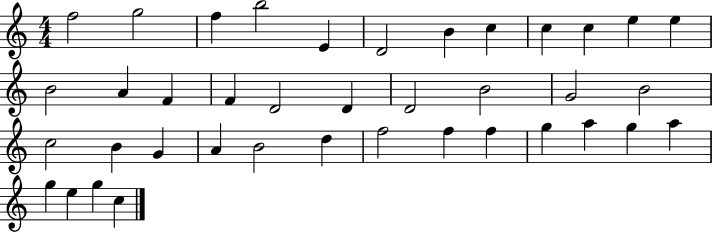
F5/h G5/h F5/q B5/h E4/q D4/h B4/q C5/q C5/q C5/q E5/q E5/q B4/h A4/q F4/q F4/q D4/h D4/q D4/h B4/h G4/h B4/h C5/h B4/q G4/q A4/q B4/h D5/q F5/h F5/q F5/q G5/q A5/q G5/q A5/q G5/q E5/q G5/q C5/q